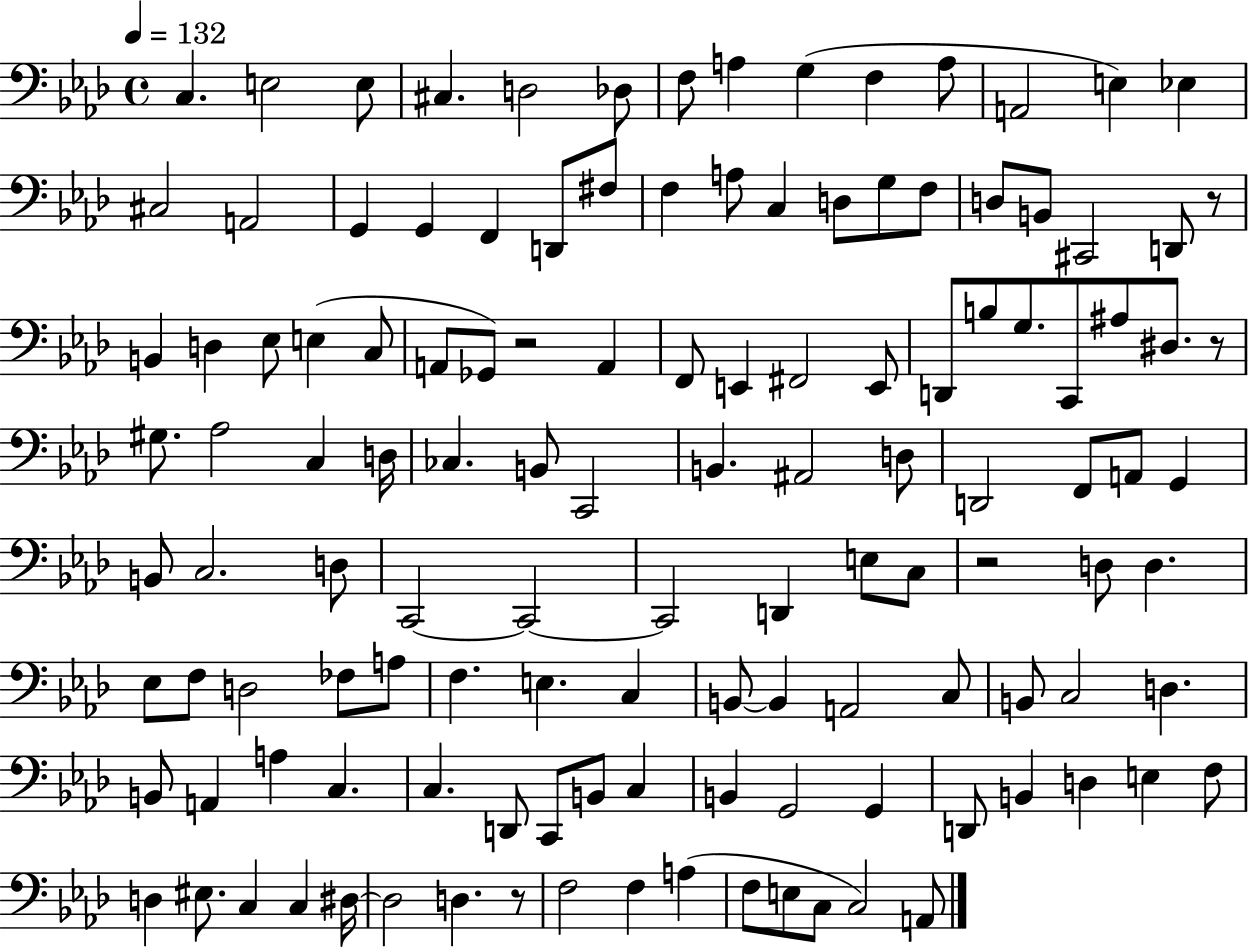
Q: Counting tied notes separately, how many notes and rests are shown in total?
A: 126